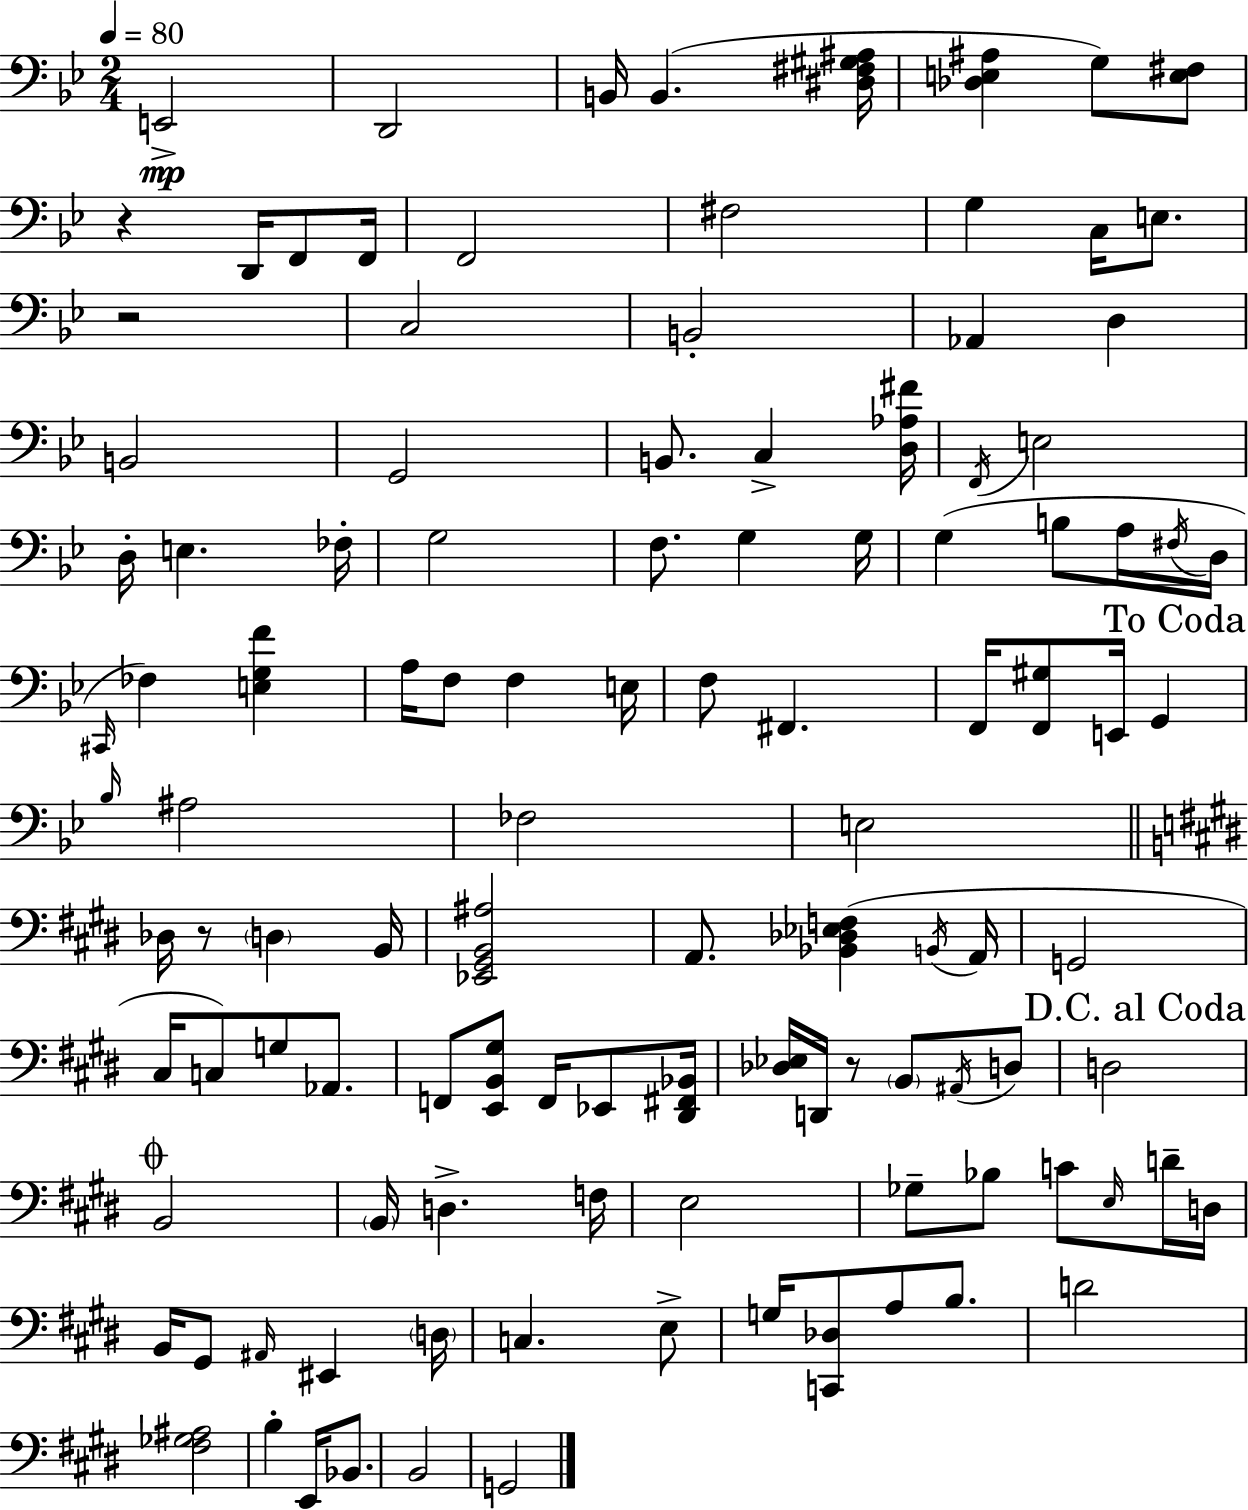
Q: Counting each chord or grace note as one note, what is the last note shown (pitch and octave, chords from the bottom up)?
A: G2